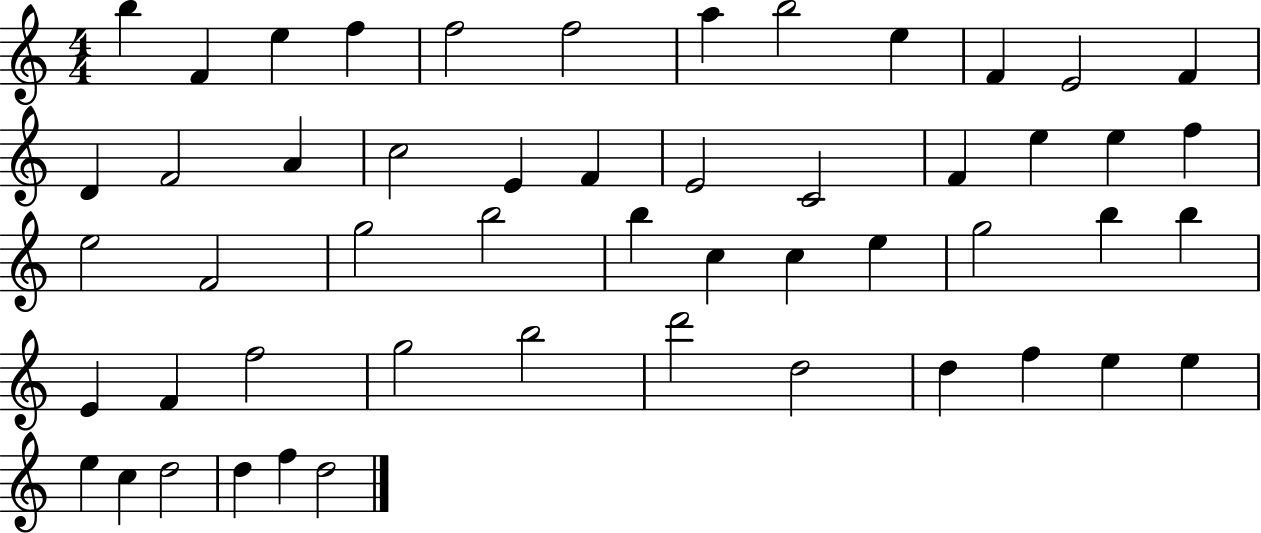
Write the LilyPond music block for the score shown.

{
  \clef treble
  \numericTimeSignature
  \time 4/4
  \key c \major
  b''4 f'4 e''4 f''4 | f''2 f''2 | a''4 b''2 e''4 | f'4 e'2 f'4 | \break d'4 f'2 a'4 | c''2 e'4 f'4 | e'2 c'2 | f'4 e''4 e''4 f''4 | \break e''2 f'2 | g''2 b''2 | b''4 c''4 c''4 e''4 | g''2 b''4 b''4 | \break e'4 f'4 f''2 | g''2 b''2 | d'''2 d''2 | d''4 f''4 e''4 e''4 | \break e''4 c''4 d''2 | d''4 f''4 d''2 | \bar "|."
}